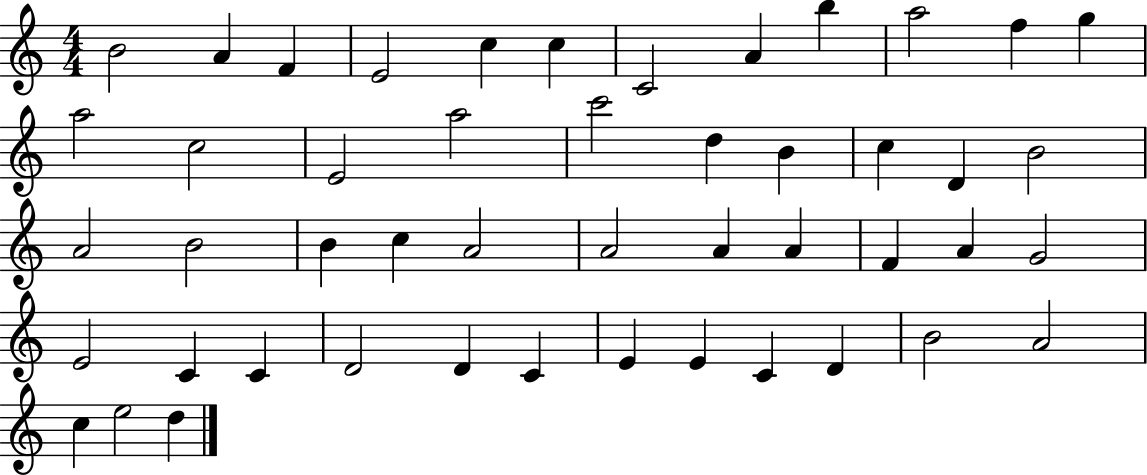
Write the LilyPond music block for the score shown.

{
  \clef treble
  \numericTimeSignature
  \time 4/4
  \key c \major
  b'2 a'4 f'4 | e'2 c''4 c''4 | c'2 a'4 b''4 | a''2 f''4 g''4 | \break a''2 c''2 | e'2 a''2 | c'''2 d''4 b'4 | c''4 d'4 b'2 | \break a'2 b'2 | b'4 c''4 a'2 | a'2 a'4 a'4 | f'4 a'4 g'2 | \break e'2 c'4 c'4 | d'2 d'4 c'4 | e'4 e'4 c'4 d'4 | b'2 a'2 | \break c''4 e''2 d''4 | \bar "|."
}